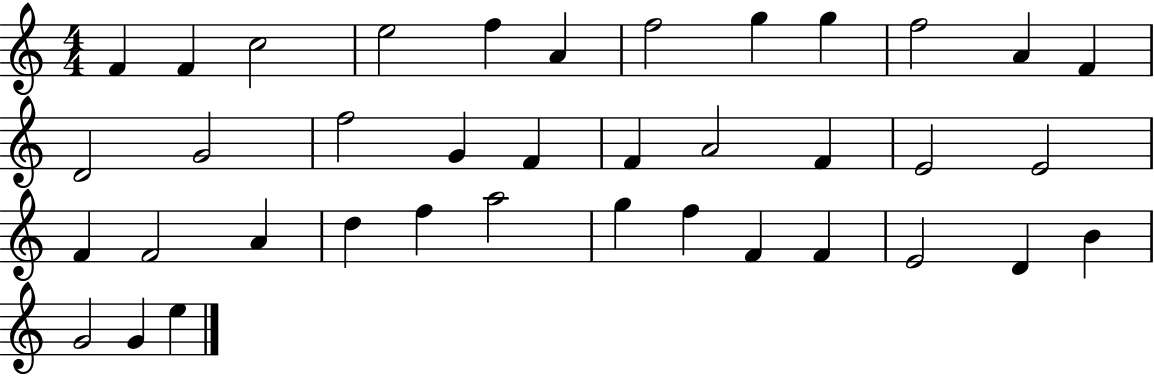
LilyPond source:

{
  \clef treble
  \numericTimeSignature
  \time 4/4
  \key c \major
  f'4 f'4 c''2 | e''2 f''4 a'4 | f''2 g''4 g''4 | f''2 a'4 f'4 | \break d'2 g'2 | f''2 g'4 f'4 | f'4 a'2 f'4 | e'2 e'2 | \break f'4 f'2 a'4 | d''4 f''4 a''2 | g''4 f''4 f'4 f'4 | e'2 d'4 b'4 | \break g'2 g'4 e''4 | \bar "|."
}